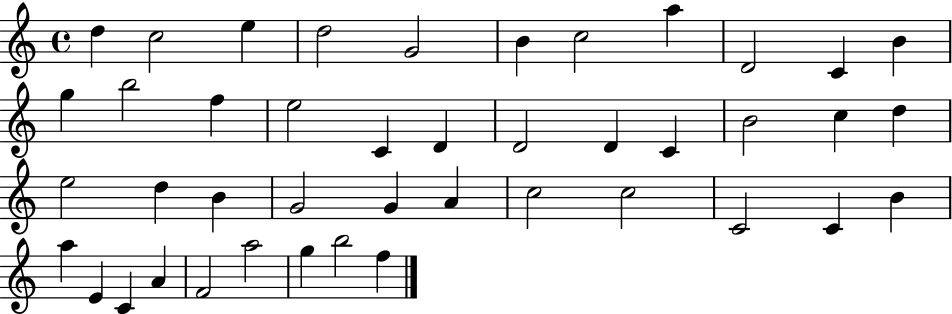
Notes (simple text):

D5/q C5/h E5/q D5/h G4/h B4/q C5/h A5/q D4/h C4/q B4/q G5/q B5/h F5/q E5/h C4/q D4/q D4/h D4/q C4/q B4/h C5/q D5/q E5/h D5/q B4/q G4/h G4/q A4/q C5/h C5/h C4/h C4/q B4/q A5/q E4/q C4/q A4/q F4/h A5/h G5/q B5/h F5/q